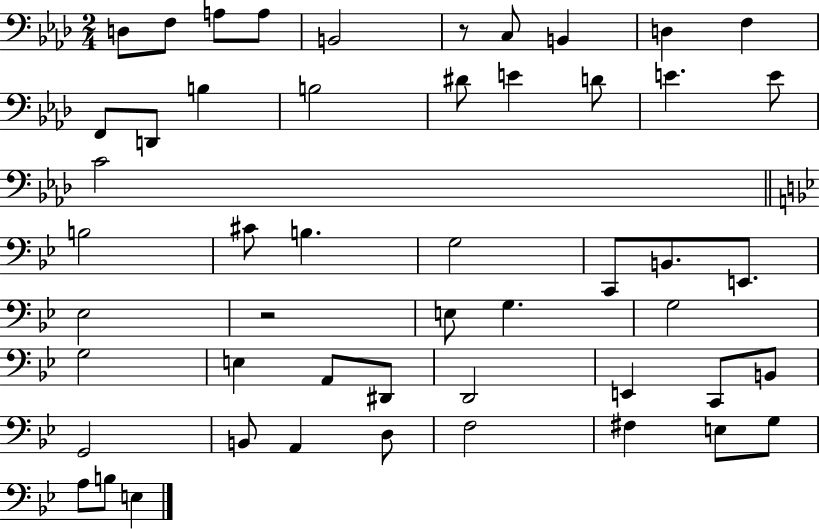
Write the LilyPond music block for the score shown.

{
  \clef bass
  \numericTimeSignature
  \time 2/4
  \key aes \major
  d8 f8 a8 a8 | b,2 | r8 c8 b,4 | d4 f4 | \break f,8 d,8 b4 | b2 | dis'8 e'4 d'8 | e'4. e'8 | \break c'2 | \bar "||" \break \key bes \major b2 | cis'8 b4. | g2 | c,8 b,8. e,8. | \break ees2 | r2 | e8 g4. | g2 | \break g2 | e4 a,8 dis,8 | d,2 | e,4 c,8 b,8 | \break g,2 | b,8 a,4 d8 | f2 | fis4 e8 g8 | \break a8 b8 e4 | \bar "|."
}